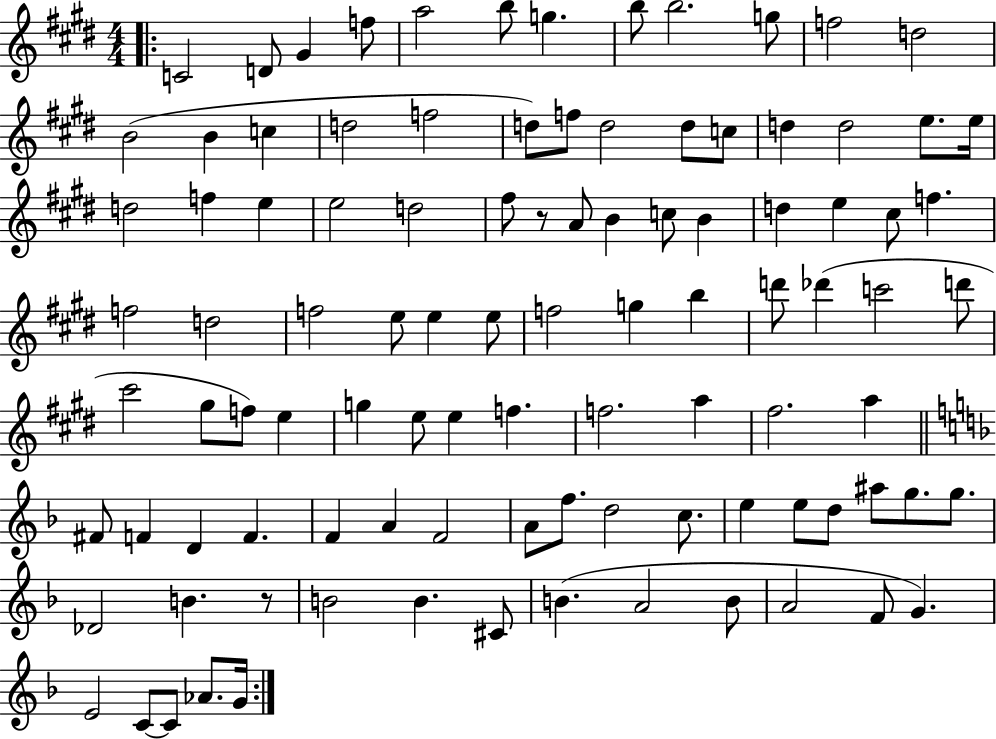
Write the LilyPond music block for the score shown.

{
  \clef treble
  \numericTimeSignature
  \time 4/4
  \key e \major
  \repeat volta 2 { \bar ".|:" c'2 d'8 gis'4 f''8 | a''2 b''8 g''4. | b''8 b''2. g''8 | f''2 d''2 | \break b'2( b'4 c''4 | d''2 f''2 | d''8) f''8 d''2 d''8 c''8 | d''4 d''2 e''8. e''16 | \break d''2 f''4 e''4 | e''2 d''2 | fis''8 r8 a'8 b'4 c''8 b'4 | d''4 e''4 cis''8 f''4. | \break f''2 d''2 | f''2 e''8 e''4 e''8 | f''2 g''4 b''4 | d'''8 des'''4( c'''2 d'''8 | \break cis'''2 gis''8 f''8) e''4 | g''4 e''8 e''4 f''4. | f''2. a''4 | fis''2. a''4 | \break \bar "||" \break \key d \minor fis'8 f'4 d'4 f'4. | f'4 a'4 f'2 | a'8 f''8. d''2 c''8. | e''4 e''8 d''8 ais''8 g''8. g''8. | \break des'2 b'4. r8 | b'2 b'4. cis'8 | b'4.( a'2 b'8 | a'2 f'8 g'4.) | \break e'2 c'8~ c'8 aes'8. g'16 | }
}